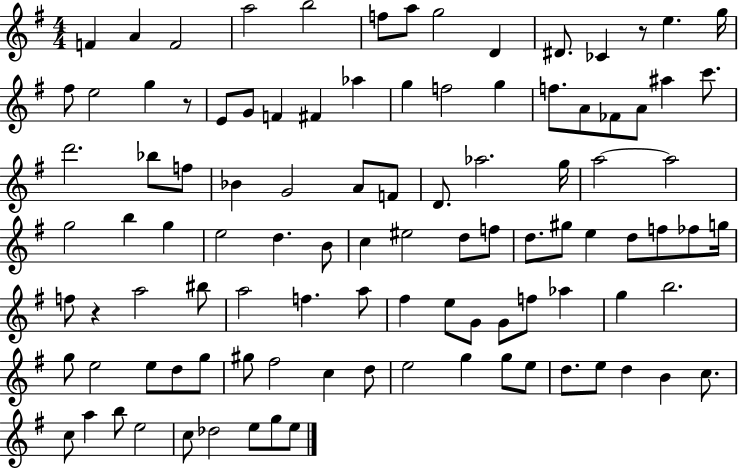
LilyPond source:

{
  \clef treble
  \numericTimeSignature
  \time 4/4
  \key g \major
  f'4 a'4 f'2 | a''2 b''2 | f''8 a''8 g''2 d'4 | dis'8. ces'4 r8 e''4. g''16 | \break fis''8 e''2 g''4 r8 | e'8 g'8 f'4 fis'4 aes''4 | g''4 f''2 g''4 | f''8. a'8 fes'8 a'8 ais''4 c'''8. | \break d'''2. bes''8 f''8 | bes'4 g'2 a'8 f'8 | d'8. aes''2. g''16 | a''2~ a''2 | \break g''2 b''4 g''4 | e''2 d''4. b'8 | c''4 eis''2 d''8 f''8 | d''8. gis''8 e''4 d''8 f''8 fes''8 g''16 | \break f''8 r4 a''2 bis''8 | a''2 f''4. a''8 | fis''4 e''8 g'8 g'8 f''8 aes''4 | g''4 b''2. | \break g''8 e''2 e''8 d''8 g''8 | gis''8 fis''2 c''4 d''8 | e''2 g''4 g''8 e''8 | d''8. e''8 d''4 b'4 c''8. | \break c''8 a''4 b''8 e''2 | c''8 des''2 e''8 g''8 e''8 | \bar "|."
}